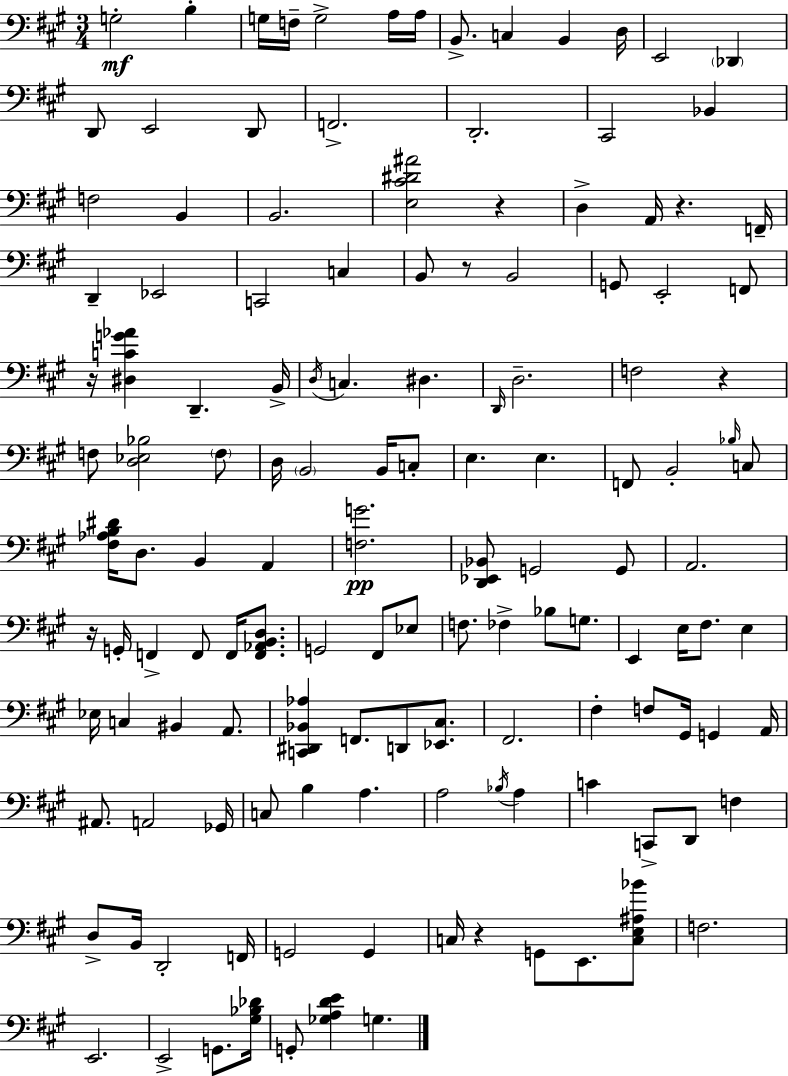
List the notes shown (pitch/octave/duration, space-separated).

G3/h B3/q G3/s F3/s G3/h A3/s A3/s B2/e. C3/q B2/q D3/s E2/h Db2/q D2/e E2/h D2/e F2/h. D2/h. C#2/h Bb2/q F3/h B2/q B2/h. [E3,C#4,D#4,A#4]/h R/q D3/q A2/s R/q. F2/s D2/q Eb2/h C2/h C3/q B2/e R/e B2/h G2/e E2/h F2/e R/s [D#3,C4,G4,Ab4]/q D2/q. B2/s {D3/s} C3/q. D#3/q. {D2/s} D3/h. F3/h R/q F3/e [D3,Eb3,Bb3]/h F3/e D3/s B2/h B2/s C3/e E3/q. E3/q. F2/e B2/h {Bb3/s} C3/e [F#3,Ab3,B3,D#4]/s D3/e. B2/q A2/q [F3,G4]/h. [D2,Eb2,Bb2]/e G2/h G2/e A2/h. R/s G2/s F2/q F2/e F2/s [F2,Ab2,B2,D3]/e. G2/h F#2/e Eb3/e F3/e. Fb3/q Bb3/e G3/e. E2/q E3/s F#3/e. E3/q Eb3/s C3/q B#2/q A2/e. [C2,D#2,Bb2,Ab3]/q F2/e. D2/e [Eb2,C#3]/e. F#2/h. F#3/q F3/e G#2/s G2/q A2/s A#2/e. A2/h Gb2/s C3/e B3/q A3/q. A3/h {Bb3/s} A3/q C4/q C2/e D2/e F3/q D3/e B2/s D2/h F2/s G2/h G2/q C3/s R/q G2/e E2/e. [C3,E3,A#3,Bb4]/e F3/h. E2/h. E2/h G2/e. [G#3,Bb3,Db4]/s G2/e [Gb3,A3,D4,E4]/q G3/q.